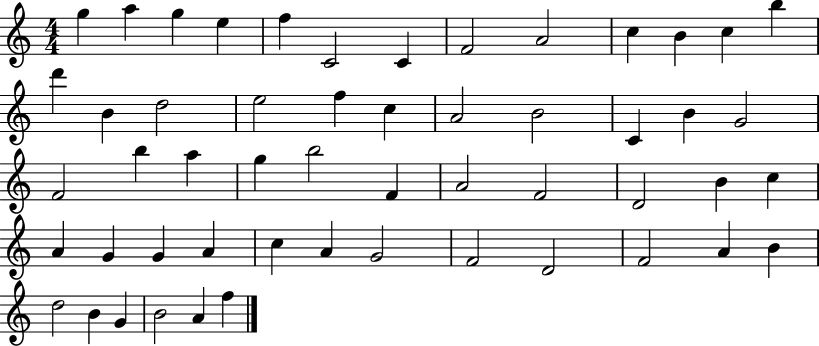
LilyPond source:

{
  \clef treble
  \numericTimeSignature
  \time 4/4
  \key c \major
  g''4 a''4 g''4 e''4 | f''4 c'2 c'4 | f'2 a'2 | c''4 b'4 c''4 b''4 | \break d'''4 b'4 d''2 | e''2 f''4 c''4 | a'2 b'2 | c'4 b'4 g'2 | \break f'2 b''4 a''4 | g''4 b''2 f'4 | a'2 f'2 | d'2 b'4 c''4 | \break a'4 g'4 g'4 a'4 | c''4 a'4 g'2 | f'2 d'2 | f'2 a'4 b'4 | \break d''2 b'4 g'4 | b'2 a'4 f''4 | \bar "|."
}